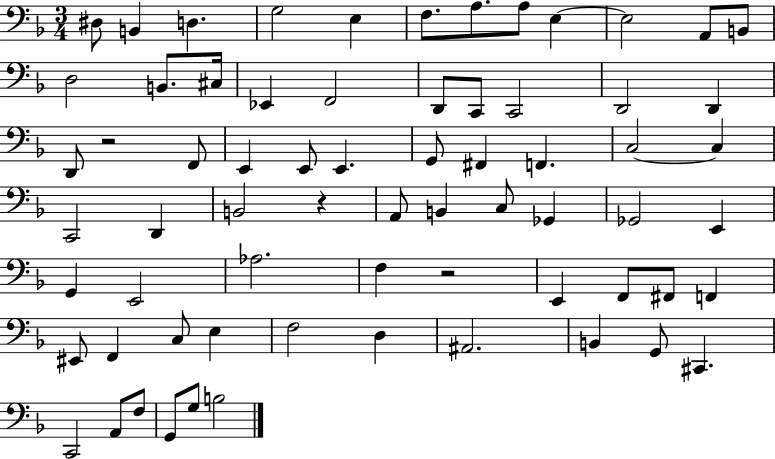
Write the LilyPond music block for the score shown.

{
  \clef bass
  \numericTimeSignature
  \time 3/4
  \key f \major
  dis8 b,4 d4. | g2 e4 | f8. a8. a8 e4~ | e2 a,8 b,8 | \break d2 b,8. cis16 | ees,4 f,2 | d,8 c,8 c,2 | d,2 d,4 | \break d,8 r2 f,8 | e,4 e,8 e,4. | g,8 fis,4 f,4. | c2~ c4 | \break c,2 d,4 | b,2 r4 | a,8 b,4 c8 ges,4 | ges,2 e,4 | \break g,4 e,2 | aes2. | f4 r2 | e,4 f,8 fis,8 f,4 | \break eis,8 f,4 c8 e4 | f2 d4 | ais,2. | b,4 g,8 cis,4. | \break c,2 a,8 f8 | g,8 g8 b2 | \bar "|."
}